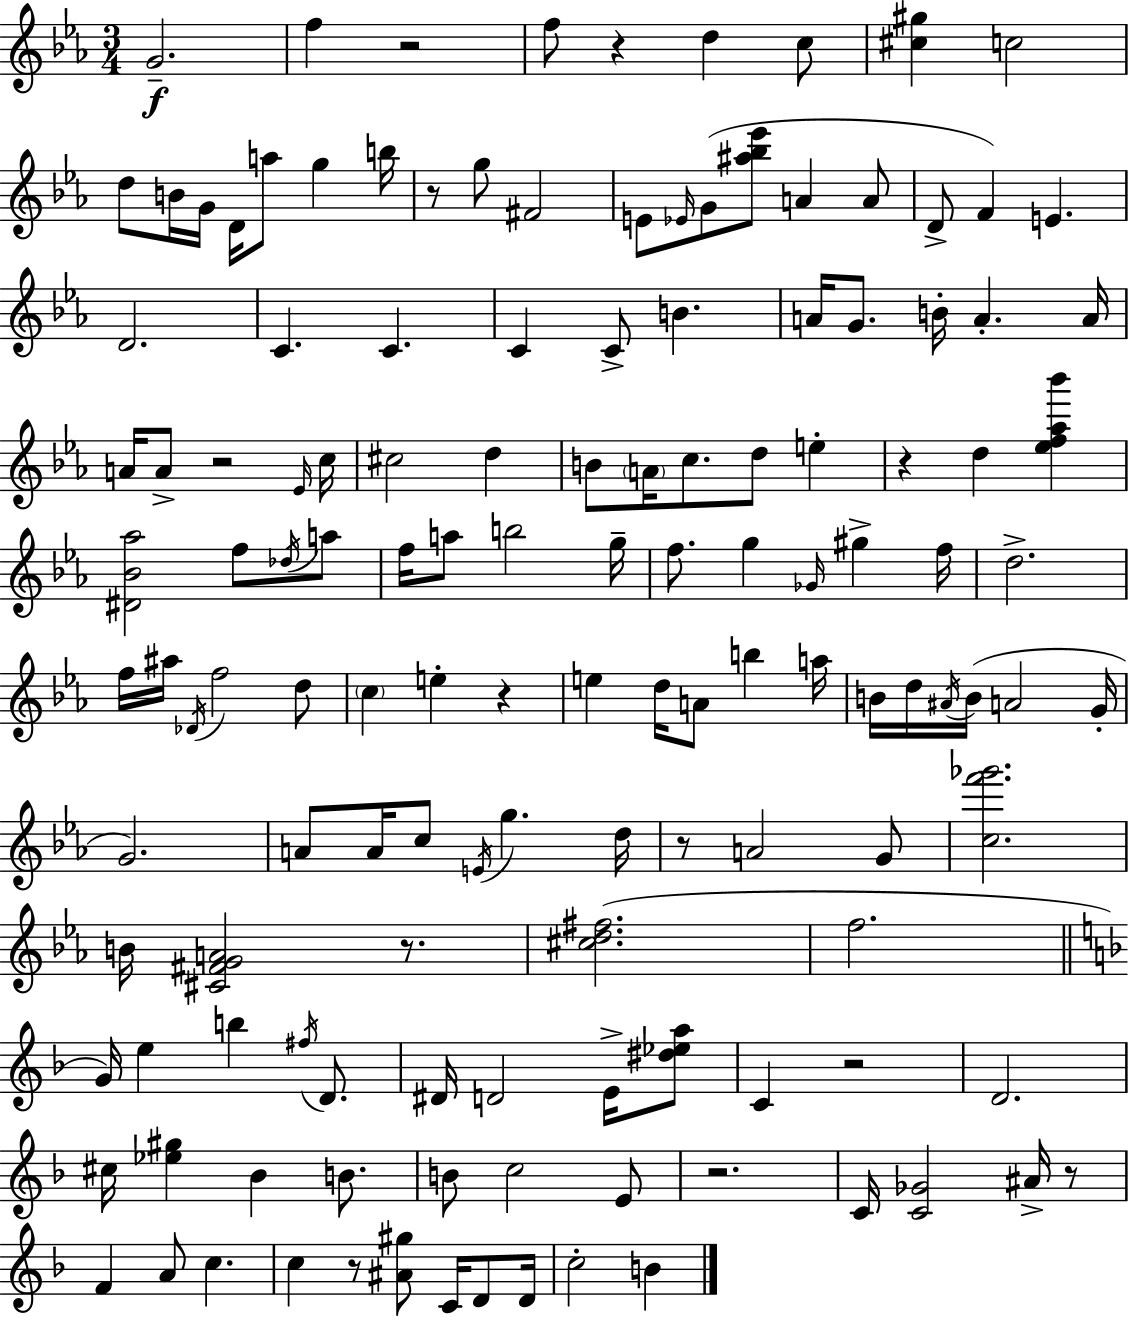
G4/h. F5/q R/h F5/e R/q D5/q C5/e [C#5,G#5]/q C5/h D5/e B4/s G4/s D4/s A5/e G5/q B5/s R/e G5/e F#4/h E4/e {Eb4/s} G4/e [A#5,Bb5,Eb6]/e A4/q A4/e D4/e F4/q E4/q. D4/h. C4/q. C4/q. C4/q C4/e B4/q. A4/s G4/e. B4/s A4/q. A4/s A4/s A4/e R/h {Eb4/s} C5/s C#5/h D5/q B4/e A4/s C5/e. D5/e E5/q R/q D5/q [Eb5,F5,Ab5,Bb6]/q [D#4,Bb4,Ab5]/h F5/e {Db5/s} A5/e F5/s A5/e B5/h G5/s F5/e. G5/q {Gb4/s} G#5/q F5/s D5/h. F5/s A#5/s {Db4/s} F5/h D5/e C5/q E5/q R/q E5/q D5/s A4/e B5/q A5/s B4/s D5/s {A#4/s} B4/s A4/h G4/s G4/h. A4/e A4/s C5/e {E4/s} G5/q. D5/s R/e A4/h G4/e [C5,F6,Gb6]/h. B4/s [C#4,F#4,G4,A4]/h R/e. [C#5,D5,F#5]/h. F5/h. G4/s E5/q B5/q {F#5/s} D4/e. D#4/s D4/h E4/s [D#5,Eb5,A5]/e C4/q R/h D4/h. C#5/s [Eb5,G#5]/q Bb4/q B4/e. B4/e C5/h E4/e R/h. C4/s [C4,Gb4]/h A#4/s R/e F4/q A4/e C5/q. C5/q R/e [A#4,G#5]/e C4/s D4/e D4/s C5/h B4/q